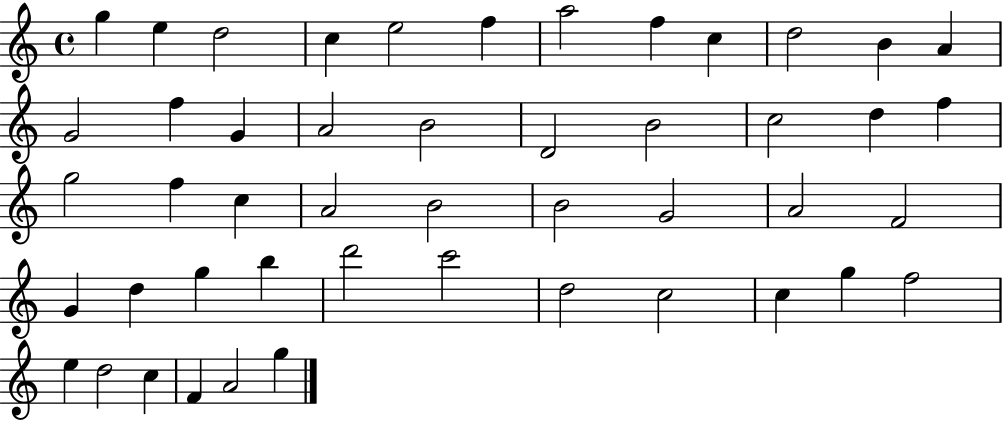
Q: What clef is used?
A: treble